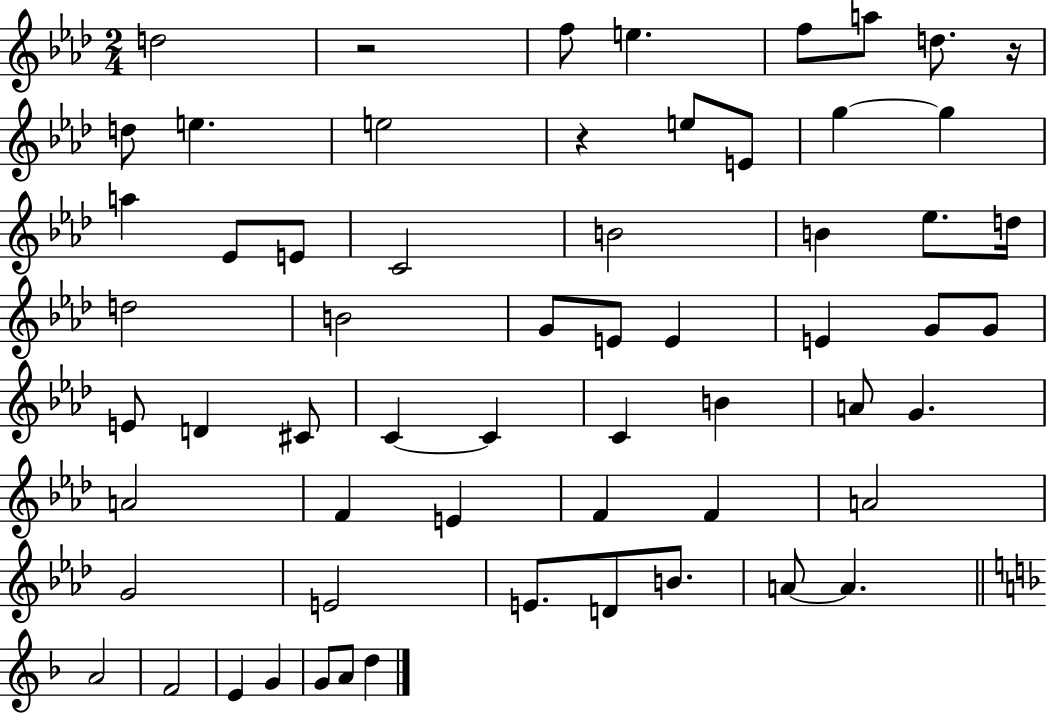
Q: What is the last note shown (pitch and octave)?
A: D5